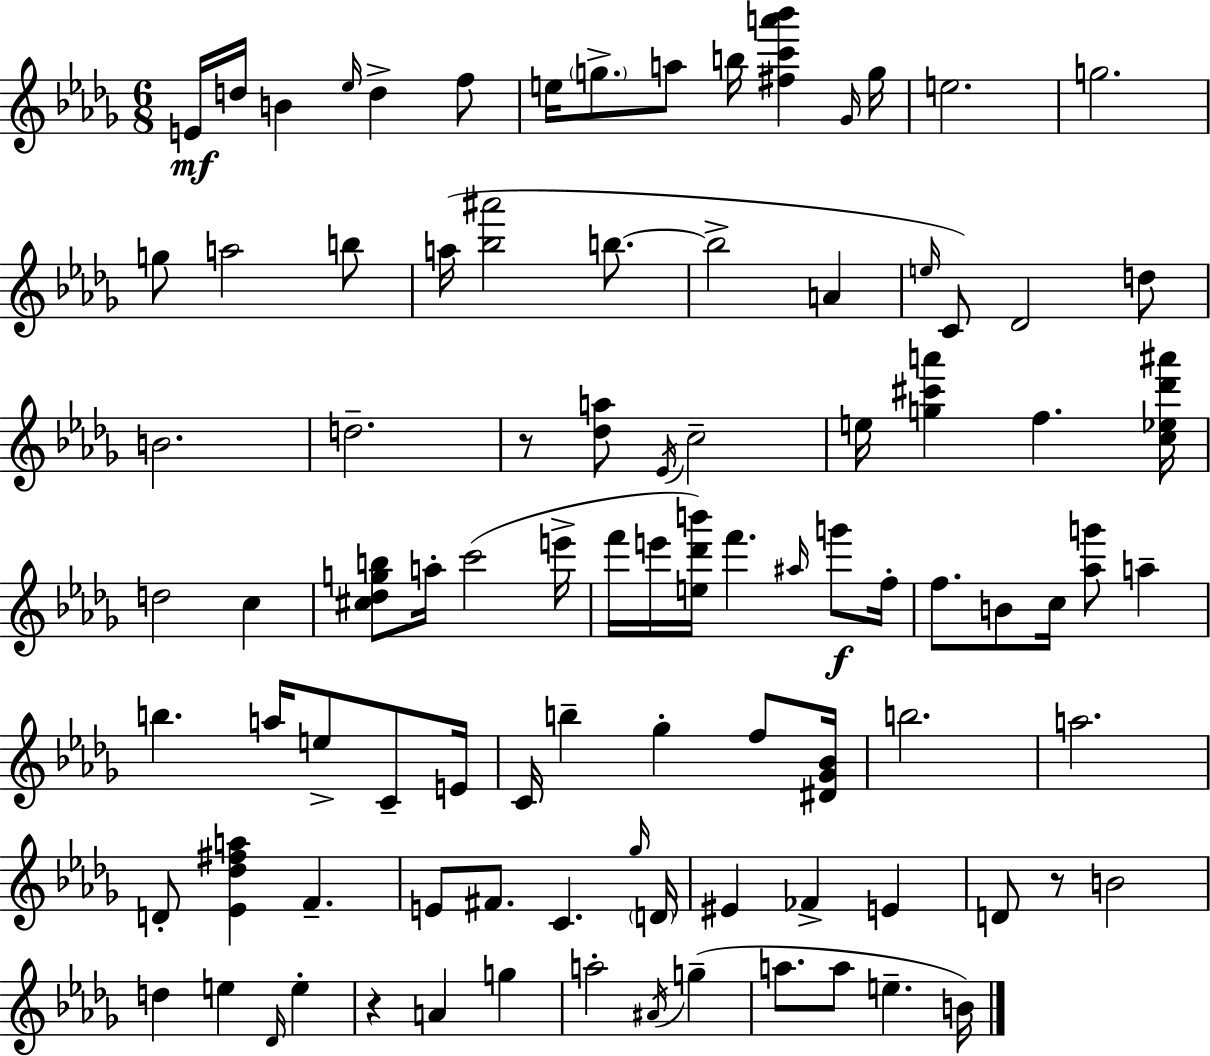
E4/s D5/s B4/q {Eb5/s} D5/q F5/e E5/s G5/e. A5/e B5/s [F#5,C6,A6,Bb6]/q {Gb4/s} G5/s E5/h. G5/h. G5/e A5/h B5/e A5/s [Bb5,A#6]/h B5/e. B5/h A4/q {E5/s} C4/e Db4/h D5/e B4/h. D5/h. R/e [Db5,A5]/e {Eb4/s} C5/h E5/s [G5,C#6,A6]/q F5/q. [C5,Eb5,Db6,A#6]/s D5/h C5/q [C#5,Db5,G5,B5]/e A5/s C6/h E6/s F6/s E6/s [E5,Db6,B6]/s F6/q. {A#5/s} G6/e F5/s F5/e. B4/e C5/s [Ab5,G6]/e A5/q B5/q. A5/s E5/e C4/e E4/s C4/s B5/q Gb5/q F5/e [D#4,Gb4,Bb4]/s B5/h. A5/h. D4/e [Eb4,Db5,F#5,A5]/q F4/q. E4/e F#4/e. C4/q. {Gb5/s} D4/s E#4/q Fb4/q E4/q D4/e R/e B4/h D5/q E5/q {Db4/s} E5/q R/q A4/q G5/q A5/h {A#4/s} G5/q A5/e. A5/e E5/q. B4/s